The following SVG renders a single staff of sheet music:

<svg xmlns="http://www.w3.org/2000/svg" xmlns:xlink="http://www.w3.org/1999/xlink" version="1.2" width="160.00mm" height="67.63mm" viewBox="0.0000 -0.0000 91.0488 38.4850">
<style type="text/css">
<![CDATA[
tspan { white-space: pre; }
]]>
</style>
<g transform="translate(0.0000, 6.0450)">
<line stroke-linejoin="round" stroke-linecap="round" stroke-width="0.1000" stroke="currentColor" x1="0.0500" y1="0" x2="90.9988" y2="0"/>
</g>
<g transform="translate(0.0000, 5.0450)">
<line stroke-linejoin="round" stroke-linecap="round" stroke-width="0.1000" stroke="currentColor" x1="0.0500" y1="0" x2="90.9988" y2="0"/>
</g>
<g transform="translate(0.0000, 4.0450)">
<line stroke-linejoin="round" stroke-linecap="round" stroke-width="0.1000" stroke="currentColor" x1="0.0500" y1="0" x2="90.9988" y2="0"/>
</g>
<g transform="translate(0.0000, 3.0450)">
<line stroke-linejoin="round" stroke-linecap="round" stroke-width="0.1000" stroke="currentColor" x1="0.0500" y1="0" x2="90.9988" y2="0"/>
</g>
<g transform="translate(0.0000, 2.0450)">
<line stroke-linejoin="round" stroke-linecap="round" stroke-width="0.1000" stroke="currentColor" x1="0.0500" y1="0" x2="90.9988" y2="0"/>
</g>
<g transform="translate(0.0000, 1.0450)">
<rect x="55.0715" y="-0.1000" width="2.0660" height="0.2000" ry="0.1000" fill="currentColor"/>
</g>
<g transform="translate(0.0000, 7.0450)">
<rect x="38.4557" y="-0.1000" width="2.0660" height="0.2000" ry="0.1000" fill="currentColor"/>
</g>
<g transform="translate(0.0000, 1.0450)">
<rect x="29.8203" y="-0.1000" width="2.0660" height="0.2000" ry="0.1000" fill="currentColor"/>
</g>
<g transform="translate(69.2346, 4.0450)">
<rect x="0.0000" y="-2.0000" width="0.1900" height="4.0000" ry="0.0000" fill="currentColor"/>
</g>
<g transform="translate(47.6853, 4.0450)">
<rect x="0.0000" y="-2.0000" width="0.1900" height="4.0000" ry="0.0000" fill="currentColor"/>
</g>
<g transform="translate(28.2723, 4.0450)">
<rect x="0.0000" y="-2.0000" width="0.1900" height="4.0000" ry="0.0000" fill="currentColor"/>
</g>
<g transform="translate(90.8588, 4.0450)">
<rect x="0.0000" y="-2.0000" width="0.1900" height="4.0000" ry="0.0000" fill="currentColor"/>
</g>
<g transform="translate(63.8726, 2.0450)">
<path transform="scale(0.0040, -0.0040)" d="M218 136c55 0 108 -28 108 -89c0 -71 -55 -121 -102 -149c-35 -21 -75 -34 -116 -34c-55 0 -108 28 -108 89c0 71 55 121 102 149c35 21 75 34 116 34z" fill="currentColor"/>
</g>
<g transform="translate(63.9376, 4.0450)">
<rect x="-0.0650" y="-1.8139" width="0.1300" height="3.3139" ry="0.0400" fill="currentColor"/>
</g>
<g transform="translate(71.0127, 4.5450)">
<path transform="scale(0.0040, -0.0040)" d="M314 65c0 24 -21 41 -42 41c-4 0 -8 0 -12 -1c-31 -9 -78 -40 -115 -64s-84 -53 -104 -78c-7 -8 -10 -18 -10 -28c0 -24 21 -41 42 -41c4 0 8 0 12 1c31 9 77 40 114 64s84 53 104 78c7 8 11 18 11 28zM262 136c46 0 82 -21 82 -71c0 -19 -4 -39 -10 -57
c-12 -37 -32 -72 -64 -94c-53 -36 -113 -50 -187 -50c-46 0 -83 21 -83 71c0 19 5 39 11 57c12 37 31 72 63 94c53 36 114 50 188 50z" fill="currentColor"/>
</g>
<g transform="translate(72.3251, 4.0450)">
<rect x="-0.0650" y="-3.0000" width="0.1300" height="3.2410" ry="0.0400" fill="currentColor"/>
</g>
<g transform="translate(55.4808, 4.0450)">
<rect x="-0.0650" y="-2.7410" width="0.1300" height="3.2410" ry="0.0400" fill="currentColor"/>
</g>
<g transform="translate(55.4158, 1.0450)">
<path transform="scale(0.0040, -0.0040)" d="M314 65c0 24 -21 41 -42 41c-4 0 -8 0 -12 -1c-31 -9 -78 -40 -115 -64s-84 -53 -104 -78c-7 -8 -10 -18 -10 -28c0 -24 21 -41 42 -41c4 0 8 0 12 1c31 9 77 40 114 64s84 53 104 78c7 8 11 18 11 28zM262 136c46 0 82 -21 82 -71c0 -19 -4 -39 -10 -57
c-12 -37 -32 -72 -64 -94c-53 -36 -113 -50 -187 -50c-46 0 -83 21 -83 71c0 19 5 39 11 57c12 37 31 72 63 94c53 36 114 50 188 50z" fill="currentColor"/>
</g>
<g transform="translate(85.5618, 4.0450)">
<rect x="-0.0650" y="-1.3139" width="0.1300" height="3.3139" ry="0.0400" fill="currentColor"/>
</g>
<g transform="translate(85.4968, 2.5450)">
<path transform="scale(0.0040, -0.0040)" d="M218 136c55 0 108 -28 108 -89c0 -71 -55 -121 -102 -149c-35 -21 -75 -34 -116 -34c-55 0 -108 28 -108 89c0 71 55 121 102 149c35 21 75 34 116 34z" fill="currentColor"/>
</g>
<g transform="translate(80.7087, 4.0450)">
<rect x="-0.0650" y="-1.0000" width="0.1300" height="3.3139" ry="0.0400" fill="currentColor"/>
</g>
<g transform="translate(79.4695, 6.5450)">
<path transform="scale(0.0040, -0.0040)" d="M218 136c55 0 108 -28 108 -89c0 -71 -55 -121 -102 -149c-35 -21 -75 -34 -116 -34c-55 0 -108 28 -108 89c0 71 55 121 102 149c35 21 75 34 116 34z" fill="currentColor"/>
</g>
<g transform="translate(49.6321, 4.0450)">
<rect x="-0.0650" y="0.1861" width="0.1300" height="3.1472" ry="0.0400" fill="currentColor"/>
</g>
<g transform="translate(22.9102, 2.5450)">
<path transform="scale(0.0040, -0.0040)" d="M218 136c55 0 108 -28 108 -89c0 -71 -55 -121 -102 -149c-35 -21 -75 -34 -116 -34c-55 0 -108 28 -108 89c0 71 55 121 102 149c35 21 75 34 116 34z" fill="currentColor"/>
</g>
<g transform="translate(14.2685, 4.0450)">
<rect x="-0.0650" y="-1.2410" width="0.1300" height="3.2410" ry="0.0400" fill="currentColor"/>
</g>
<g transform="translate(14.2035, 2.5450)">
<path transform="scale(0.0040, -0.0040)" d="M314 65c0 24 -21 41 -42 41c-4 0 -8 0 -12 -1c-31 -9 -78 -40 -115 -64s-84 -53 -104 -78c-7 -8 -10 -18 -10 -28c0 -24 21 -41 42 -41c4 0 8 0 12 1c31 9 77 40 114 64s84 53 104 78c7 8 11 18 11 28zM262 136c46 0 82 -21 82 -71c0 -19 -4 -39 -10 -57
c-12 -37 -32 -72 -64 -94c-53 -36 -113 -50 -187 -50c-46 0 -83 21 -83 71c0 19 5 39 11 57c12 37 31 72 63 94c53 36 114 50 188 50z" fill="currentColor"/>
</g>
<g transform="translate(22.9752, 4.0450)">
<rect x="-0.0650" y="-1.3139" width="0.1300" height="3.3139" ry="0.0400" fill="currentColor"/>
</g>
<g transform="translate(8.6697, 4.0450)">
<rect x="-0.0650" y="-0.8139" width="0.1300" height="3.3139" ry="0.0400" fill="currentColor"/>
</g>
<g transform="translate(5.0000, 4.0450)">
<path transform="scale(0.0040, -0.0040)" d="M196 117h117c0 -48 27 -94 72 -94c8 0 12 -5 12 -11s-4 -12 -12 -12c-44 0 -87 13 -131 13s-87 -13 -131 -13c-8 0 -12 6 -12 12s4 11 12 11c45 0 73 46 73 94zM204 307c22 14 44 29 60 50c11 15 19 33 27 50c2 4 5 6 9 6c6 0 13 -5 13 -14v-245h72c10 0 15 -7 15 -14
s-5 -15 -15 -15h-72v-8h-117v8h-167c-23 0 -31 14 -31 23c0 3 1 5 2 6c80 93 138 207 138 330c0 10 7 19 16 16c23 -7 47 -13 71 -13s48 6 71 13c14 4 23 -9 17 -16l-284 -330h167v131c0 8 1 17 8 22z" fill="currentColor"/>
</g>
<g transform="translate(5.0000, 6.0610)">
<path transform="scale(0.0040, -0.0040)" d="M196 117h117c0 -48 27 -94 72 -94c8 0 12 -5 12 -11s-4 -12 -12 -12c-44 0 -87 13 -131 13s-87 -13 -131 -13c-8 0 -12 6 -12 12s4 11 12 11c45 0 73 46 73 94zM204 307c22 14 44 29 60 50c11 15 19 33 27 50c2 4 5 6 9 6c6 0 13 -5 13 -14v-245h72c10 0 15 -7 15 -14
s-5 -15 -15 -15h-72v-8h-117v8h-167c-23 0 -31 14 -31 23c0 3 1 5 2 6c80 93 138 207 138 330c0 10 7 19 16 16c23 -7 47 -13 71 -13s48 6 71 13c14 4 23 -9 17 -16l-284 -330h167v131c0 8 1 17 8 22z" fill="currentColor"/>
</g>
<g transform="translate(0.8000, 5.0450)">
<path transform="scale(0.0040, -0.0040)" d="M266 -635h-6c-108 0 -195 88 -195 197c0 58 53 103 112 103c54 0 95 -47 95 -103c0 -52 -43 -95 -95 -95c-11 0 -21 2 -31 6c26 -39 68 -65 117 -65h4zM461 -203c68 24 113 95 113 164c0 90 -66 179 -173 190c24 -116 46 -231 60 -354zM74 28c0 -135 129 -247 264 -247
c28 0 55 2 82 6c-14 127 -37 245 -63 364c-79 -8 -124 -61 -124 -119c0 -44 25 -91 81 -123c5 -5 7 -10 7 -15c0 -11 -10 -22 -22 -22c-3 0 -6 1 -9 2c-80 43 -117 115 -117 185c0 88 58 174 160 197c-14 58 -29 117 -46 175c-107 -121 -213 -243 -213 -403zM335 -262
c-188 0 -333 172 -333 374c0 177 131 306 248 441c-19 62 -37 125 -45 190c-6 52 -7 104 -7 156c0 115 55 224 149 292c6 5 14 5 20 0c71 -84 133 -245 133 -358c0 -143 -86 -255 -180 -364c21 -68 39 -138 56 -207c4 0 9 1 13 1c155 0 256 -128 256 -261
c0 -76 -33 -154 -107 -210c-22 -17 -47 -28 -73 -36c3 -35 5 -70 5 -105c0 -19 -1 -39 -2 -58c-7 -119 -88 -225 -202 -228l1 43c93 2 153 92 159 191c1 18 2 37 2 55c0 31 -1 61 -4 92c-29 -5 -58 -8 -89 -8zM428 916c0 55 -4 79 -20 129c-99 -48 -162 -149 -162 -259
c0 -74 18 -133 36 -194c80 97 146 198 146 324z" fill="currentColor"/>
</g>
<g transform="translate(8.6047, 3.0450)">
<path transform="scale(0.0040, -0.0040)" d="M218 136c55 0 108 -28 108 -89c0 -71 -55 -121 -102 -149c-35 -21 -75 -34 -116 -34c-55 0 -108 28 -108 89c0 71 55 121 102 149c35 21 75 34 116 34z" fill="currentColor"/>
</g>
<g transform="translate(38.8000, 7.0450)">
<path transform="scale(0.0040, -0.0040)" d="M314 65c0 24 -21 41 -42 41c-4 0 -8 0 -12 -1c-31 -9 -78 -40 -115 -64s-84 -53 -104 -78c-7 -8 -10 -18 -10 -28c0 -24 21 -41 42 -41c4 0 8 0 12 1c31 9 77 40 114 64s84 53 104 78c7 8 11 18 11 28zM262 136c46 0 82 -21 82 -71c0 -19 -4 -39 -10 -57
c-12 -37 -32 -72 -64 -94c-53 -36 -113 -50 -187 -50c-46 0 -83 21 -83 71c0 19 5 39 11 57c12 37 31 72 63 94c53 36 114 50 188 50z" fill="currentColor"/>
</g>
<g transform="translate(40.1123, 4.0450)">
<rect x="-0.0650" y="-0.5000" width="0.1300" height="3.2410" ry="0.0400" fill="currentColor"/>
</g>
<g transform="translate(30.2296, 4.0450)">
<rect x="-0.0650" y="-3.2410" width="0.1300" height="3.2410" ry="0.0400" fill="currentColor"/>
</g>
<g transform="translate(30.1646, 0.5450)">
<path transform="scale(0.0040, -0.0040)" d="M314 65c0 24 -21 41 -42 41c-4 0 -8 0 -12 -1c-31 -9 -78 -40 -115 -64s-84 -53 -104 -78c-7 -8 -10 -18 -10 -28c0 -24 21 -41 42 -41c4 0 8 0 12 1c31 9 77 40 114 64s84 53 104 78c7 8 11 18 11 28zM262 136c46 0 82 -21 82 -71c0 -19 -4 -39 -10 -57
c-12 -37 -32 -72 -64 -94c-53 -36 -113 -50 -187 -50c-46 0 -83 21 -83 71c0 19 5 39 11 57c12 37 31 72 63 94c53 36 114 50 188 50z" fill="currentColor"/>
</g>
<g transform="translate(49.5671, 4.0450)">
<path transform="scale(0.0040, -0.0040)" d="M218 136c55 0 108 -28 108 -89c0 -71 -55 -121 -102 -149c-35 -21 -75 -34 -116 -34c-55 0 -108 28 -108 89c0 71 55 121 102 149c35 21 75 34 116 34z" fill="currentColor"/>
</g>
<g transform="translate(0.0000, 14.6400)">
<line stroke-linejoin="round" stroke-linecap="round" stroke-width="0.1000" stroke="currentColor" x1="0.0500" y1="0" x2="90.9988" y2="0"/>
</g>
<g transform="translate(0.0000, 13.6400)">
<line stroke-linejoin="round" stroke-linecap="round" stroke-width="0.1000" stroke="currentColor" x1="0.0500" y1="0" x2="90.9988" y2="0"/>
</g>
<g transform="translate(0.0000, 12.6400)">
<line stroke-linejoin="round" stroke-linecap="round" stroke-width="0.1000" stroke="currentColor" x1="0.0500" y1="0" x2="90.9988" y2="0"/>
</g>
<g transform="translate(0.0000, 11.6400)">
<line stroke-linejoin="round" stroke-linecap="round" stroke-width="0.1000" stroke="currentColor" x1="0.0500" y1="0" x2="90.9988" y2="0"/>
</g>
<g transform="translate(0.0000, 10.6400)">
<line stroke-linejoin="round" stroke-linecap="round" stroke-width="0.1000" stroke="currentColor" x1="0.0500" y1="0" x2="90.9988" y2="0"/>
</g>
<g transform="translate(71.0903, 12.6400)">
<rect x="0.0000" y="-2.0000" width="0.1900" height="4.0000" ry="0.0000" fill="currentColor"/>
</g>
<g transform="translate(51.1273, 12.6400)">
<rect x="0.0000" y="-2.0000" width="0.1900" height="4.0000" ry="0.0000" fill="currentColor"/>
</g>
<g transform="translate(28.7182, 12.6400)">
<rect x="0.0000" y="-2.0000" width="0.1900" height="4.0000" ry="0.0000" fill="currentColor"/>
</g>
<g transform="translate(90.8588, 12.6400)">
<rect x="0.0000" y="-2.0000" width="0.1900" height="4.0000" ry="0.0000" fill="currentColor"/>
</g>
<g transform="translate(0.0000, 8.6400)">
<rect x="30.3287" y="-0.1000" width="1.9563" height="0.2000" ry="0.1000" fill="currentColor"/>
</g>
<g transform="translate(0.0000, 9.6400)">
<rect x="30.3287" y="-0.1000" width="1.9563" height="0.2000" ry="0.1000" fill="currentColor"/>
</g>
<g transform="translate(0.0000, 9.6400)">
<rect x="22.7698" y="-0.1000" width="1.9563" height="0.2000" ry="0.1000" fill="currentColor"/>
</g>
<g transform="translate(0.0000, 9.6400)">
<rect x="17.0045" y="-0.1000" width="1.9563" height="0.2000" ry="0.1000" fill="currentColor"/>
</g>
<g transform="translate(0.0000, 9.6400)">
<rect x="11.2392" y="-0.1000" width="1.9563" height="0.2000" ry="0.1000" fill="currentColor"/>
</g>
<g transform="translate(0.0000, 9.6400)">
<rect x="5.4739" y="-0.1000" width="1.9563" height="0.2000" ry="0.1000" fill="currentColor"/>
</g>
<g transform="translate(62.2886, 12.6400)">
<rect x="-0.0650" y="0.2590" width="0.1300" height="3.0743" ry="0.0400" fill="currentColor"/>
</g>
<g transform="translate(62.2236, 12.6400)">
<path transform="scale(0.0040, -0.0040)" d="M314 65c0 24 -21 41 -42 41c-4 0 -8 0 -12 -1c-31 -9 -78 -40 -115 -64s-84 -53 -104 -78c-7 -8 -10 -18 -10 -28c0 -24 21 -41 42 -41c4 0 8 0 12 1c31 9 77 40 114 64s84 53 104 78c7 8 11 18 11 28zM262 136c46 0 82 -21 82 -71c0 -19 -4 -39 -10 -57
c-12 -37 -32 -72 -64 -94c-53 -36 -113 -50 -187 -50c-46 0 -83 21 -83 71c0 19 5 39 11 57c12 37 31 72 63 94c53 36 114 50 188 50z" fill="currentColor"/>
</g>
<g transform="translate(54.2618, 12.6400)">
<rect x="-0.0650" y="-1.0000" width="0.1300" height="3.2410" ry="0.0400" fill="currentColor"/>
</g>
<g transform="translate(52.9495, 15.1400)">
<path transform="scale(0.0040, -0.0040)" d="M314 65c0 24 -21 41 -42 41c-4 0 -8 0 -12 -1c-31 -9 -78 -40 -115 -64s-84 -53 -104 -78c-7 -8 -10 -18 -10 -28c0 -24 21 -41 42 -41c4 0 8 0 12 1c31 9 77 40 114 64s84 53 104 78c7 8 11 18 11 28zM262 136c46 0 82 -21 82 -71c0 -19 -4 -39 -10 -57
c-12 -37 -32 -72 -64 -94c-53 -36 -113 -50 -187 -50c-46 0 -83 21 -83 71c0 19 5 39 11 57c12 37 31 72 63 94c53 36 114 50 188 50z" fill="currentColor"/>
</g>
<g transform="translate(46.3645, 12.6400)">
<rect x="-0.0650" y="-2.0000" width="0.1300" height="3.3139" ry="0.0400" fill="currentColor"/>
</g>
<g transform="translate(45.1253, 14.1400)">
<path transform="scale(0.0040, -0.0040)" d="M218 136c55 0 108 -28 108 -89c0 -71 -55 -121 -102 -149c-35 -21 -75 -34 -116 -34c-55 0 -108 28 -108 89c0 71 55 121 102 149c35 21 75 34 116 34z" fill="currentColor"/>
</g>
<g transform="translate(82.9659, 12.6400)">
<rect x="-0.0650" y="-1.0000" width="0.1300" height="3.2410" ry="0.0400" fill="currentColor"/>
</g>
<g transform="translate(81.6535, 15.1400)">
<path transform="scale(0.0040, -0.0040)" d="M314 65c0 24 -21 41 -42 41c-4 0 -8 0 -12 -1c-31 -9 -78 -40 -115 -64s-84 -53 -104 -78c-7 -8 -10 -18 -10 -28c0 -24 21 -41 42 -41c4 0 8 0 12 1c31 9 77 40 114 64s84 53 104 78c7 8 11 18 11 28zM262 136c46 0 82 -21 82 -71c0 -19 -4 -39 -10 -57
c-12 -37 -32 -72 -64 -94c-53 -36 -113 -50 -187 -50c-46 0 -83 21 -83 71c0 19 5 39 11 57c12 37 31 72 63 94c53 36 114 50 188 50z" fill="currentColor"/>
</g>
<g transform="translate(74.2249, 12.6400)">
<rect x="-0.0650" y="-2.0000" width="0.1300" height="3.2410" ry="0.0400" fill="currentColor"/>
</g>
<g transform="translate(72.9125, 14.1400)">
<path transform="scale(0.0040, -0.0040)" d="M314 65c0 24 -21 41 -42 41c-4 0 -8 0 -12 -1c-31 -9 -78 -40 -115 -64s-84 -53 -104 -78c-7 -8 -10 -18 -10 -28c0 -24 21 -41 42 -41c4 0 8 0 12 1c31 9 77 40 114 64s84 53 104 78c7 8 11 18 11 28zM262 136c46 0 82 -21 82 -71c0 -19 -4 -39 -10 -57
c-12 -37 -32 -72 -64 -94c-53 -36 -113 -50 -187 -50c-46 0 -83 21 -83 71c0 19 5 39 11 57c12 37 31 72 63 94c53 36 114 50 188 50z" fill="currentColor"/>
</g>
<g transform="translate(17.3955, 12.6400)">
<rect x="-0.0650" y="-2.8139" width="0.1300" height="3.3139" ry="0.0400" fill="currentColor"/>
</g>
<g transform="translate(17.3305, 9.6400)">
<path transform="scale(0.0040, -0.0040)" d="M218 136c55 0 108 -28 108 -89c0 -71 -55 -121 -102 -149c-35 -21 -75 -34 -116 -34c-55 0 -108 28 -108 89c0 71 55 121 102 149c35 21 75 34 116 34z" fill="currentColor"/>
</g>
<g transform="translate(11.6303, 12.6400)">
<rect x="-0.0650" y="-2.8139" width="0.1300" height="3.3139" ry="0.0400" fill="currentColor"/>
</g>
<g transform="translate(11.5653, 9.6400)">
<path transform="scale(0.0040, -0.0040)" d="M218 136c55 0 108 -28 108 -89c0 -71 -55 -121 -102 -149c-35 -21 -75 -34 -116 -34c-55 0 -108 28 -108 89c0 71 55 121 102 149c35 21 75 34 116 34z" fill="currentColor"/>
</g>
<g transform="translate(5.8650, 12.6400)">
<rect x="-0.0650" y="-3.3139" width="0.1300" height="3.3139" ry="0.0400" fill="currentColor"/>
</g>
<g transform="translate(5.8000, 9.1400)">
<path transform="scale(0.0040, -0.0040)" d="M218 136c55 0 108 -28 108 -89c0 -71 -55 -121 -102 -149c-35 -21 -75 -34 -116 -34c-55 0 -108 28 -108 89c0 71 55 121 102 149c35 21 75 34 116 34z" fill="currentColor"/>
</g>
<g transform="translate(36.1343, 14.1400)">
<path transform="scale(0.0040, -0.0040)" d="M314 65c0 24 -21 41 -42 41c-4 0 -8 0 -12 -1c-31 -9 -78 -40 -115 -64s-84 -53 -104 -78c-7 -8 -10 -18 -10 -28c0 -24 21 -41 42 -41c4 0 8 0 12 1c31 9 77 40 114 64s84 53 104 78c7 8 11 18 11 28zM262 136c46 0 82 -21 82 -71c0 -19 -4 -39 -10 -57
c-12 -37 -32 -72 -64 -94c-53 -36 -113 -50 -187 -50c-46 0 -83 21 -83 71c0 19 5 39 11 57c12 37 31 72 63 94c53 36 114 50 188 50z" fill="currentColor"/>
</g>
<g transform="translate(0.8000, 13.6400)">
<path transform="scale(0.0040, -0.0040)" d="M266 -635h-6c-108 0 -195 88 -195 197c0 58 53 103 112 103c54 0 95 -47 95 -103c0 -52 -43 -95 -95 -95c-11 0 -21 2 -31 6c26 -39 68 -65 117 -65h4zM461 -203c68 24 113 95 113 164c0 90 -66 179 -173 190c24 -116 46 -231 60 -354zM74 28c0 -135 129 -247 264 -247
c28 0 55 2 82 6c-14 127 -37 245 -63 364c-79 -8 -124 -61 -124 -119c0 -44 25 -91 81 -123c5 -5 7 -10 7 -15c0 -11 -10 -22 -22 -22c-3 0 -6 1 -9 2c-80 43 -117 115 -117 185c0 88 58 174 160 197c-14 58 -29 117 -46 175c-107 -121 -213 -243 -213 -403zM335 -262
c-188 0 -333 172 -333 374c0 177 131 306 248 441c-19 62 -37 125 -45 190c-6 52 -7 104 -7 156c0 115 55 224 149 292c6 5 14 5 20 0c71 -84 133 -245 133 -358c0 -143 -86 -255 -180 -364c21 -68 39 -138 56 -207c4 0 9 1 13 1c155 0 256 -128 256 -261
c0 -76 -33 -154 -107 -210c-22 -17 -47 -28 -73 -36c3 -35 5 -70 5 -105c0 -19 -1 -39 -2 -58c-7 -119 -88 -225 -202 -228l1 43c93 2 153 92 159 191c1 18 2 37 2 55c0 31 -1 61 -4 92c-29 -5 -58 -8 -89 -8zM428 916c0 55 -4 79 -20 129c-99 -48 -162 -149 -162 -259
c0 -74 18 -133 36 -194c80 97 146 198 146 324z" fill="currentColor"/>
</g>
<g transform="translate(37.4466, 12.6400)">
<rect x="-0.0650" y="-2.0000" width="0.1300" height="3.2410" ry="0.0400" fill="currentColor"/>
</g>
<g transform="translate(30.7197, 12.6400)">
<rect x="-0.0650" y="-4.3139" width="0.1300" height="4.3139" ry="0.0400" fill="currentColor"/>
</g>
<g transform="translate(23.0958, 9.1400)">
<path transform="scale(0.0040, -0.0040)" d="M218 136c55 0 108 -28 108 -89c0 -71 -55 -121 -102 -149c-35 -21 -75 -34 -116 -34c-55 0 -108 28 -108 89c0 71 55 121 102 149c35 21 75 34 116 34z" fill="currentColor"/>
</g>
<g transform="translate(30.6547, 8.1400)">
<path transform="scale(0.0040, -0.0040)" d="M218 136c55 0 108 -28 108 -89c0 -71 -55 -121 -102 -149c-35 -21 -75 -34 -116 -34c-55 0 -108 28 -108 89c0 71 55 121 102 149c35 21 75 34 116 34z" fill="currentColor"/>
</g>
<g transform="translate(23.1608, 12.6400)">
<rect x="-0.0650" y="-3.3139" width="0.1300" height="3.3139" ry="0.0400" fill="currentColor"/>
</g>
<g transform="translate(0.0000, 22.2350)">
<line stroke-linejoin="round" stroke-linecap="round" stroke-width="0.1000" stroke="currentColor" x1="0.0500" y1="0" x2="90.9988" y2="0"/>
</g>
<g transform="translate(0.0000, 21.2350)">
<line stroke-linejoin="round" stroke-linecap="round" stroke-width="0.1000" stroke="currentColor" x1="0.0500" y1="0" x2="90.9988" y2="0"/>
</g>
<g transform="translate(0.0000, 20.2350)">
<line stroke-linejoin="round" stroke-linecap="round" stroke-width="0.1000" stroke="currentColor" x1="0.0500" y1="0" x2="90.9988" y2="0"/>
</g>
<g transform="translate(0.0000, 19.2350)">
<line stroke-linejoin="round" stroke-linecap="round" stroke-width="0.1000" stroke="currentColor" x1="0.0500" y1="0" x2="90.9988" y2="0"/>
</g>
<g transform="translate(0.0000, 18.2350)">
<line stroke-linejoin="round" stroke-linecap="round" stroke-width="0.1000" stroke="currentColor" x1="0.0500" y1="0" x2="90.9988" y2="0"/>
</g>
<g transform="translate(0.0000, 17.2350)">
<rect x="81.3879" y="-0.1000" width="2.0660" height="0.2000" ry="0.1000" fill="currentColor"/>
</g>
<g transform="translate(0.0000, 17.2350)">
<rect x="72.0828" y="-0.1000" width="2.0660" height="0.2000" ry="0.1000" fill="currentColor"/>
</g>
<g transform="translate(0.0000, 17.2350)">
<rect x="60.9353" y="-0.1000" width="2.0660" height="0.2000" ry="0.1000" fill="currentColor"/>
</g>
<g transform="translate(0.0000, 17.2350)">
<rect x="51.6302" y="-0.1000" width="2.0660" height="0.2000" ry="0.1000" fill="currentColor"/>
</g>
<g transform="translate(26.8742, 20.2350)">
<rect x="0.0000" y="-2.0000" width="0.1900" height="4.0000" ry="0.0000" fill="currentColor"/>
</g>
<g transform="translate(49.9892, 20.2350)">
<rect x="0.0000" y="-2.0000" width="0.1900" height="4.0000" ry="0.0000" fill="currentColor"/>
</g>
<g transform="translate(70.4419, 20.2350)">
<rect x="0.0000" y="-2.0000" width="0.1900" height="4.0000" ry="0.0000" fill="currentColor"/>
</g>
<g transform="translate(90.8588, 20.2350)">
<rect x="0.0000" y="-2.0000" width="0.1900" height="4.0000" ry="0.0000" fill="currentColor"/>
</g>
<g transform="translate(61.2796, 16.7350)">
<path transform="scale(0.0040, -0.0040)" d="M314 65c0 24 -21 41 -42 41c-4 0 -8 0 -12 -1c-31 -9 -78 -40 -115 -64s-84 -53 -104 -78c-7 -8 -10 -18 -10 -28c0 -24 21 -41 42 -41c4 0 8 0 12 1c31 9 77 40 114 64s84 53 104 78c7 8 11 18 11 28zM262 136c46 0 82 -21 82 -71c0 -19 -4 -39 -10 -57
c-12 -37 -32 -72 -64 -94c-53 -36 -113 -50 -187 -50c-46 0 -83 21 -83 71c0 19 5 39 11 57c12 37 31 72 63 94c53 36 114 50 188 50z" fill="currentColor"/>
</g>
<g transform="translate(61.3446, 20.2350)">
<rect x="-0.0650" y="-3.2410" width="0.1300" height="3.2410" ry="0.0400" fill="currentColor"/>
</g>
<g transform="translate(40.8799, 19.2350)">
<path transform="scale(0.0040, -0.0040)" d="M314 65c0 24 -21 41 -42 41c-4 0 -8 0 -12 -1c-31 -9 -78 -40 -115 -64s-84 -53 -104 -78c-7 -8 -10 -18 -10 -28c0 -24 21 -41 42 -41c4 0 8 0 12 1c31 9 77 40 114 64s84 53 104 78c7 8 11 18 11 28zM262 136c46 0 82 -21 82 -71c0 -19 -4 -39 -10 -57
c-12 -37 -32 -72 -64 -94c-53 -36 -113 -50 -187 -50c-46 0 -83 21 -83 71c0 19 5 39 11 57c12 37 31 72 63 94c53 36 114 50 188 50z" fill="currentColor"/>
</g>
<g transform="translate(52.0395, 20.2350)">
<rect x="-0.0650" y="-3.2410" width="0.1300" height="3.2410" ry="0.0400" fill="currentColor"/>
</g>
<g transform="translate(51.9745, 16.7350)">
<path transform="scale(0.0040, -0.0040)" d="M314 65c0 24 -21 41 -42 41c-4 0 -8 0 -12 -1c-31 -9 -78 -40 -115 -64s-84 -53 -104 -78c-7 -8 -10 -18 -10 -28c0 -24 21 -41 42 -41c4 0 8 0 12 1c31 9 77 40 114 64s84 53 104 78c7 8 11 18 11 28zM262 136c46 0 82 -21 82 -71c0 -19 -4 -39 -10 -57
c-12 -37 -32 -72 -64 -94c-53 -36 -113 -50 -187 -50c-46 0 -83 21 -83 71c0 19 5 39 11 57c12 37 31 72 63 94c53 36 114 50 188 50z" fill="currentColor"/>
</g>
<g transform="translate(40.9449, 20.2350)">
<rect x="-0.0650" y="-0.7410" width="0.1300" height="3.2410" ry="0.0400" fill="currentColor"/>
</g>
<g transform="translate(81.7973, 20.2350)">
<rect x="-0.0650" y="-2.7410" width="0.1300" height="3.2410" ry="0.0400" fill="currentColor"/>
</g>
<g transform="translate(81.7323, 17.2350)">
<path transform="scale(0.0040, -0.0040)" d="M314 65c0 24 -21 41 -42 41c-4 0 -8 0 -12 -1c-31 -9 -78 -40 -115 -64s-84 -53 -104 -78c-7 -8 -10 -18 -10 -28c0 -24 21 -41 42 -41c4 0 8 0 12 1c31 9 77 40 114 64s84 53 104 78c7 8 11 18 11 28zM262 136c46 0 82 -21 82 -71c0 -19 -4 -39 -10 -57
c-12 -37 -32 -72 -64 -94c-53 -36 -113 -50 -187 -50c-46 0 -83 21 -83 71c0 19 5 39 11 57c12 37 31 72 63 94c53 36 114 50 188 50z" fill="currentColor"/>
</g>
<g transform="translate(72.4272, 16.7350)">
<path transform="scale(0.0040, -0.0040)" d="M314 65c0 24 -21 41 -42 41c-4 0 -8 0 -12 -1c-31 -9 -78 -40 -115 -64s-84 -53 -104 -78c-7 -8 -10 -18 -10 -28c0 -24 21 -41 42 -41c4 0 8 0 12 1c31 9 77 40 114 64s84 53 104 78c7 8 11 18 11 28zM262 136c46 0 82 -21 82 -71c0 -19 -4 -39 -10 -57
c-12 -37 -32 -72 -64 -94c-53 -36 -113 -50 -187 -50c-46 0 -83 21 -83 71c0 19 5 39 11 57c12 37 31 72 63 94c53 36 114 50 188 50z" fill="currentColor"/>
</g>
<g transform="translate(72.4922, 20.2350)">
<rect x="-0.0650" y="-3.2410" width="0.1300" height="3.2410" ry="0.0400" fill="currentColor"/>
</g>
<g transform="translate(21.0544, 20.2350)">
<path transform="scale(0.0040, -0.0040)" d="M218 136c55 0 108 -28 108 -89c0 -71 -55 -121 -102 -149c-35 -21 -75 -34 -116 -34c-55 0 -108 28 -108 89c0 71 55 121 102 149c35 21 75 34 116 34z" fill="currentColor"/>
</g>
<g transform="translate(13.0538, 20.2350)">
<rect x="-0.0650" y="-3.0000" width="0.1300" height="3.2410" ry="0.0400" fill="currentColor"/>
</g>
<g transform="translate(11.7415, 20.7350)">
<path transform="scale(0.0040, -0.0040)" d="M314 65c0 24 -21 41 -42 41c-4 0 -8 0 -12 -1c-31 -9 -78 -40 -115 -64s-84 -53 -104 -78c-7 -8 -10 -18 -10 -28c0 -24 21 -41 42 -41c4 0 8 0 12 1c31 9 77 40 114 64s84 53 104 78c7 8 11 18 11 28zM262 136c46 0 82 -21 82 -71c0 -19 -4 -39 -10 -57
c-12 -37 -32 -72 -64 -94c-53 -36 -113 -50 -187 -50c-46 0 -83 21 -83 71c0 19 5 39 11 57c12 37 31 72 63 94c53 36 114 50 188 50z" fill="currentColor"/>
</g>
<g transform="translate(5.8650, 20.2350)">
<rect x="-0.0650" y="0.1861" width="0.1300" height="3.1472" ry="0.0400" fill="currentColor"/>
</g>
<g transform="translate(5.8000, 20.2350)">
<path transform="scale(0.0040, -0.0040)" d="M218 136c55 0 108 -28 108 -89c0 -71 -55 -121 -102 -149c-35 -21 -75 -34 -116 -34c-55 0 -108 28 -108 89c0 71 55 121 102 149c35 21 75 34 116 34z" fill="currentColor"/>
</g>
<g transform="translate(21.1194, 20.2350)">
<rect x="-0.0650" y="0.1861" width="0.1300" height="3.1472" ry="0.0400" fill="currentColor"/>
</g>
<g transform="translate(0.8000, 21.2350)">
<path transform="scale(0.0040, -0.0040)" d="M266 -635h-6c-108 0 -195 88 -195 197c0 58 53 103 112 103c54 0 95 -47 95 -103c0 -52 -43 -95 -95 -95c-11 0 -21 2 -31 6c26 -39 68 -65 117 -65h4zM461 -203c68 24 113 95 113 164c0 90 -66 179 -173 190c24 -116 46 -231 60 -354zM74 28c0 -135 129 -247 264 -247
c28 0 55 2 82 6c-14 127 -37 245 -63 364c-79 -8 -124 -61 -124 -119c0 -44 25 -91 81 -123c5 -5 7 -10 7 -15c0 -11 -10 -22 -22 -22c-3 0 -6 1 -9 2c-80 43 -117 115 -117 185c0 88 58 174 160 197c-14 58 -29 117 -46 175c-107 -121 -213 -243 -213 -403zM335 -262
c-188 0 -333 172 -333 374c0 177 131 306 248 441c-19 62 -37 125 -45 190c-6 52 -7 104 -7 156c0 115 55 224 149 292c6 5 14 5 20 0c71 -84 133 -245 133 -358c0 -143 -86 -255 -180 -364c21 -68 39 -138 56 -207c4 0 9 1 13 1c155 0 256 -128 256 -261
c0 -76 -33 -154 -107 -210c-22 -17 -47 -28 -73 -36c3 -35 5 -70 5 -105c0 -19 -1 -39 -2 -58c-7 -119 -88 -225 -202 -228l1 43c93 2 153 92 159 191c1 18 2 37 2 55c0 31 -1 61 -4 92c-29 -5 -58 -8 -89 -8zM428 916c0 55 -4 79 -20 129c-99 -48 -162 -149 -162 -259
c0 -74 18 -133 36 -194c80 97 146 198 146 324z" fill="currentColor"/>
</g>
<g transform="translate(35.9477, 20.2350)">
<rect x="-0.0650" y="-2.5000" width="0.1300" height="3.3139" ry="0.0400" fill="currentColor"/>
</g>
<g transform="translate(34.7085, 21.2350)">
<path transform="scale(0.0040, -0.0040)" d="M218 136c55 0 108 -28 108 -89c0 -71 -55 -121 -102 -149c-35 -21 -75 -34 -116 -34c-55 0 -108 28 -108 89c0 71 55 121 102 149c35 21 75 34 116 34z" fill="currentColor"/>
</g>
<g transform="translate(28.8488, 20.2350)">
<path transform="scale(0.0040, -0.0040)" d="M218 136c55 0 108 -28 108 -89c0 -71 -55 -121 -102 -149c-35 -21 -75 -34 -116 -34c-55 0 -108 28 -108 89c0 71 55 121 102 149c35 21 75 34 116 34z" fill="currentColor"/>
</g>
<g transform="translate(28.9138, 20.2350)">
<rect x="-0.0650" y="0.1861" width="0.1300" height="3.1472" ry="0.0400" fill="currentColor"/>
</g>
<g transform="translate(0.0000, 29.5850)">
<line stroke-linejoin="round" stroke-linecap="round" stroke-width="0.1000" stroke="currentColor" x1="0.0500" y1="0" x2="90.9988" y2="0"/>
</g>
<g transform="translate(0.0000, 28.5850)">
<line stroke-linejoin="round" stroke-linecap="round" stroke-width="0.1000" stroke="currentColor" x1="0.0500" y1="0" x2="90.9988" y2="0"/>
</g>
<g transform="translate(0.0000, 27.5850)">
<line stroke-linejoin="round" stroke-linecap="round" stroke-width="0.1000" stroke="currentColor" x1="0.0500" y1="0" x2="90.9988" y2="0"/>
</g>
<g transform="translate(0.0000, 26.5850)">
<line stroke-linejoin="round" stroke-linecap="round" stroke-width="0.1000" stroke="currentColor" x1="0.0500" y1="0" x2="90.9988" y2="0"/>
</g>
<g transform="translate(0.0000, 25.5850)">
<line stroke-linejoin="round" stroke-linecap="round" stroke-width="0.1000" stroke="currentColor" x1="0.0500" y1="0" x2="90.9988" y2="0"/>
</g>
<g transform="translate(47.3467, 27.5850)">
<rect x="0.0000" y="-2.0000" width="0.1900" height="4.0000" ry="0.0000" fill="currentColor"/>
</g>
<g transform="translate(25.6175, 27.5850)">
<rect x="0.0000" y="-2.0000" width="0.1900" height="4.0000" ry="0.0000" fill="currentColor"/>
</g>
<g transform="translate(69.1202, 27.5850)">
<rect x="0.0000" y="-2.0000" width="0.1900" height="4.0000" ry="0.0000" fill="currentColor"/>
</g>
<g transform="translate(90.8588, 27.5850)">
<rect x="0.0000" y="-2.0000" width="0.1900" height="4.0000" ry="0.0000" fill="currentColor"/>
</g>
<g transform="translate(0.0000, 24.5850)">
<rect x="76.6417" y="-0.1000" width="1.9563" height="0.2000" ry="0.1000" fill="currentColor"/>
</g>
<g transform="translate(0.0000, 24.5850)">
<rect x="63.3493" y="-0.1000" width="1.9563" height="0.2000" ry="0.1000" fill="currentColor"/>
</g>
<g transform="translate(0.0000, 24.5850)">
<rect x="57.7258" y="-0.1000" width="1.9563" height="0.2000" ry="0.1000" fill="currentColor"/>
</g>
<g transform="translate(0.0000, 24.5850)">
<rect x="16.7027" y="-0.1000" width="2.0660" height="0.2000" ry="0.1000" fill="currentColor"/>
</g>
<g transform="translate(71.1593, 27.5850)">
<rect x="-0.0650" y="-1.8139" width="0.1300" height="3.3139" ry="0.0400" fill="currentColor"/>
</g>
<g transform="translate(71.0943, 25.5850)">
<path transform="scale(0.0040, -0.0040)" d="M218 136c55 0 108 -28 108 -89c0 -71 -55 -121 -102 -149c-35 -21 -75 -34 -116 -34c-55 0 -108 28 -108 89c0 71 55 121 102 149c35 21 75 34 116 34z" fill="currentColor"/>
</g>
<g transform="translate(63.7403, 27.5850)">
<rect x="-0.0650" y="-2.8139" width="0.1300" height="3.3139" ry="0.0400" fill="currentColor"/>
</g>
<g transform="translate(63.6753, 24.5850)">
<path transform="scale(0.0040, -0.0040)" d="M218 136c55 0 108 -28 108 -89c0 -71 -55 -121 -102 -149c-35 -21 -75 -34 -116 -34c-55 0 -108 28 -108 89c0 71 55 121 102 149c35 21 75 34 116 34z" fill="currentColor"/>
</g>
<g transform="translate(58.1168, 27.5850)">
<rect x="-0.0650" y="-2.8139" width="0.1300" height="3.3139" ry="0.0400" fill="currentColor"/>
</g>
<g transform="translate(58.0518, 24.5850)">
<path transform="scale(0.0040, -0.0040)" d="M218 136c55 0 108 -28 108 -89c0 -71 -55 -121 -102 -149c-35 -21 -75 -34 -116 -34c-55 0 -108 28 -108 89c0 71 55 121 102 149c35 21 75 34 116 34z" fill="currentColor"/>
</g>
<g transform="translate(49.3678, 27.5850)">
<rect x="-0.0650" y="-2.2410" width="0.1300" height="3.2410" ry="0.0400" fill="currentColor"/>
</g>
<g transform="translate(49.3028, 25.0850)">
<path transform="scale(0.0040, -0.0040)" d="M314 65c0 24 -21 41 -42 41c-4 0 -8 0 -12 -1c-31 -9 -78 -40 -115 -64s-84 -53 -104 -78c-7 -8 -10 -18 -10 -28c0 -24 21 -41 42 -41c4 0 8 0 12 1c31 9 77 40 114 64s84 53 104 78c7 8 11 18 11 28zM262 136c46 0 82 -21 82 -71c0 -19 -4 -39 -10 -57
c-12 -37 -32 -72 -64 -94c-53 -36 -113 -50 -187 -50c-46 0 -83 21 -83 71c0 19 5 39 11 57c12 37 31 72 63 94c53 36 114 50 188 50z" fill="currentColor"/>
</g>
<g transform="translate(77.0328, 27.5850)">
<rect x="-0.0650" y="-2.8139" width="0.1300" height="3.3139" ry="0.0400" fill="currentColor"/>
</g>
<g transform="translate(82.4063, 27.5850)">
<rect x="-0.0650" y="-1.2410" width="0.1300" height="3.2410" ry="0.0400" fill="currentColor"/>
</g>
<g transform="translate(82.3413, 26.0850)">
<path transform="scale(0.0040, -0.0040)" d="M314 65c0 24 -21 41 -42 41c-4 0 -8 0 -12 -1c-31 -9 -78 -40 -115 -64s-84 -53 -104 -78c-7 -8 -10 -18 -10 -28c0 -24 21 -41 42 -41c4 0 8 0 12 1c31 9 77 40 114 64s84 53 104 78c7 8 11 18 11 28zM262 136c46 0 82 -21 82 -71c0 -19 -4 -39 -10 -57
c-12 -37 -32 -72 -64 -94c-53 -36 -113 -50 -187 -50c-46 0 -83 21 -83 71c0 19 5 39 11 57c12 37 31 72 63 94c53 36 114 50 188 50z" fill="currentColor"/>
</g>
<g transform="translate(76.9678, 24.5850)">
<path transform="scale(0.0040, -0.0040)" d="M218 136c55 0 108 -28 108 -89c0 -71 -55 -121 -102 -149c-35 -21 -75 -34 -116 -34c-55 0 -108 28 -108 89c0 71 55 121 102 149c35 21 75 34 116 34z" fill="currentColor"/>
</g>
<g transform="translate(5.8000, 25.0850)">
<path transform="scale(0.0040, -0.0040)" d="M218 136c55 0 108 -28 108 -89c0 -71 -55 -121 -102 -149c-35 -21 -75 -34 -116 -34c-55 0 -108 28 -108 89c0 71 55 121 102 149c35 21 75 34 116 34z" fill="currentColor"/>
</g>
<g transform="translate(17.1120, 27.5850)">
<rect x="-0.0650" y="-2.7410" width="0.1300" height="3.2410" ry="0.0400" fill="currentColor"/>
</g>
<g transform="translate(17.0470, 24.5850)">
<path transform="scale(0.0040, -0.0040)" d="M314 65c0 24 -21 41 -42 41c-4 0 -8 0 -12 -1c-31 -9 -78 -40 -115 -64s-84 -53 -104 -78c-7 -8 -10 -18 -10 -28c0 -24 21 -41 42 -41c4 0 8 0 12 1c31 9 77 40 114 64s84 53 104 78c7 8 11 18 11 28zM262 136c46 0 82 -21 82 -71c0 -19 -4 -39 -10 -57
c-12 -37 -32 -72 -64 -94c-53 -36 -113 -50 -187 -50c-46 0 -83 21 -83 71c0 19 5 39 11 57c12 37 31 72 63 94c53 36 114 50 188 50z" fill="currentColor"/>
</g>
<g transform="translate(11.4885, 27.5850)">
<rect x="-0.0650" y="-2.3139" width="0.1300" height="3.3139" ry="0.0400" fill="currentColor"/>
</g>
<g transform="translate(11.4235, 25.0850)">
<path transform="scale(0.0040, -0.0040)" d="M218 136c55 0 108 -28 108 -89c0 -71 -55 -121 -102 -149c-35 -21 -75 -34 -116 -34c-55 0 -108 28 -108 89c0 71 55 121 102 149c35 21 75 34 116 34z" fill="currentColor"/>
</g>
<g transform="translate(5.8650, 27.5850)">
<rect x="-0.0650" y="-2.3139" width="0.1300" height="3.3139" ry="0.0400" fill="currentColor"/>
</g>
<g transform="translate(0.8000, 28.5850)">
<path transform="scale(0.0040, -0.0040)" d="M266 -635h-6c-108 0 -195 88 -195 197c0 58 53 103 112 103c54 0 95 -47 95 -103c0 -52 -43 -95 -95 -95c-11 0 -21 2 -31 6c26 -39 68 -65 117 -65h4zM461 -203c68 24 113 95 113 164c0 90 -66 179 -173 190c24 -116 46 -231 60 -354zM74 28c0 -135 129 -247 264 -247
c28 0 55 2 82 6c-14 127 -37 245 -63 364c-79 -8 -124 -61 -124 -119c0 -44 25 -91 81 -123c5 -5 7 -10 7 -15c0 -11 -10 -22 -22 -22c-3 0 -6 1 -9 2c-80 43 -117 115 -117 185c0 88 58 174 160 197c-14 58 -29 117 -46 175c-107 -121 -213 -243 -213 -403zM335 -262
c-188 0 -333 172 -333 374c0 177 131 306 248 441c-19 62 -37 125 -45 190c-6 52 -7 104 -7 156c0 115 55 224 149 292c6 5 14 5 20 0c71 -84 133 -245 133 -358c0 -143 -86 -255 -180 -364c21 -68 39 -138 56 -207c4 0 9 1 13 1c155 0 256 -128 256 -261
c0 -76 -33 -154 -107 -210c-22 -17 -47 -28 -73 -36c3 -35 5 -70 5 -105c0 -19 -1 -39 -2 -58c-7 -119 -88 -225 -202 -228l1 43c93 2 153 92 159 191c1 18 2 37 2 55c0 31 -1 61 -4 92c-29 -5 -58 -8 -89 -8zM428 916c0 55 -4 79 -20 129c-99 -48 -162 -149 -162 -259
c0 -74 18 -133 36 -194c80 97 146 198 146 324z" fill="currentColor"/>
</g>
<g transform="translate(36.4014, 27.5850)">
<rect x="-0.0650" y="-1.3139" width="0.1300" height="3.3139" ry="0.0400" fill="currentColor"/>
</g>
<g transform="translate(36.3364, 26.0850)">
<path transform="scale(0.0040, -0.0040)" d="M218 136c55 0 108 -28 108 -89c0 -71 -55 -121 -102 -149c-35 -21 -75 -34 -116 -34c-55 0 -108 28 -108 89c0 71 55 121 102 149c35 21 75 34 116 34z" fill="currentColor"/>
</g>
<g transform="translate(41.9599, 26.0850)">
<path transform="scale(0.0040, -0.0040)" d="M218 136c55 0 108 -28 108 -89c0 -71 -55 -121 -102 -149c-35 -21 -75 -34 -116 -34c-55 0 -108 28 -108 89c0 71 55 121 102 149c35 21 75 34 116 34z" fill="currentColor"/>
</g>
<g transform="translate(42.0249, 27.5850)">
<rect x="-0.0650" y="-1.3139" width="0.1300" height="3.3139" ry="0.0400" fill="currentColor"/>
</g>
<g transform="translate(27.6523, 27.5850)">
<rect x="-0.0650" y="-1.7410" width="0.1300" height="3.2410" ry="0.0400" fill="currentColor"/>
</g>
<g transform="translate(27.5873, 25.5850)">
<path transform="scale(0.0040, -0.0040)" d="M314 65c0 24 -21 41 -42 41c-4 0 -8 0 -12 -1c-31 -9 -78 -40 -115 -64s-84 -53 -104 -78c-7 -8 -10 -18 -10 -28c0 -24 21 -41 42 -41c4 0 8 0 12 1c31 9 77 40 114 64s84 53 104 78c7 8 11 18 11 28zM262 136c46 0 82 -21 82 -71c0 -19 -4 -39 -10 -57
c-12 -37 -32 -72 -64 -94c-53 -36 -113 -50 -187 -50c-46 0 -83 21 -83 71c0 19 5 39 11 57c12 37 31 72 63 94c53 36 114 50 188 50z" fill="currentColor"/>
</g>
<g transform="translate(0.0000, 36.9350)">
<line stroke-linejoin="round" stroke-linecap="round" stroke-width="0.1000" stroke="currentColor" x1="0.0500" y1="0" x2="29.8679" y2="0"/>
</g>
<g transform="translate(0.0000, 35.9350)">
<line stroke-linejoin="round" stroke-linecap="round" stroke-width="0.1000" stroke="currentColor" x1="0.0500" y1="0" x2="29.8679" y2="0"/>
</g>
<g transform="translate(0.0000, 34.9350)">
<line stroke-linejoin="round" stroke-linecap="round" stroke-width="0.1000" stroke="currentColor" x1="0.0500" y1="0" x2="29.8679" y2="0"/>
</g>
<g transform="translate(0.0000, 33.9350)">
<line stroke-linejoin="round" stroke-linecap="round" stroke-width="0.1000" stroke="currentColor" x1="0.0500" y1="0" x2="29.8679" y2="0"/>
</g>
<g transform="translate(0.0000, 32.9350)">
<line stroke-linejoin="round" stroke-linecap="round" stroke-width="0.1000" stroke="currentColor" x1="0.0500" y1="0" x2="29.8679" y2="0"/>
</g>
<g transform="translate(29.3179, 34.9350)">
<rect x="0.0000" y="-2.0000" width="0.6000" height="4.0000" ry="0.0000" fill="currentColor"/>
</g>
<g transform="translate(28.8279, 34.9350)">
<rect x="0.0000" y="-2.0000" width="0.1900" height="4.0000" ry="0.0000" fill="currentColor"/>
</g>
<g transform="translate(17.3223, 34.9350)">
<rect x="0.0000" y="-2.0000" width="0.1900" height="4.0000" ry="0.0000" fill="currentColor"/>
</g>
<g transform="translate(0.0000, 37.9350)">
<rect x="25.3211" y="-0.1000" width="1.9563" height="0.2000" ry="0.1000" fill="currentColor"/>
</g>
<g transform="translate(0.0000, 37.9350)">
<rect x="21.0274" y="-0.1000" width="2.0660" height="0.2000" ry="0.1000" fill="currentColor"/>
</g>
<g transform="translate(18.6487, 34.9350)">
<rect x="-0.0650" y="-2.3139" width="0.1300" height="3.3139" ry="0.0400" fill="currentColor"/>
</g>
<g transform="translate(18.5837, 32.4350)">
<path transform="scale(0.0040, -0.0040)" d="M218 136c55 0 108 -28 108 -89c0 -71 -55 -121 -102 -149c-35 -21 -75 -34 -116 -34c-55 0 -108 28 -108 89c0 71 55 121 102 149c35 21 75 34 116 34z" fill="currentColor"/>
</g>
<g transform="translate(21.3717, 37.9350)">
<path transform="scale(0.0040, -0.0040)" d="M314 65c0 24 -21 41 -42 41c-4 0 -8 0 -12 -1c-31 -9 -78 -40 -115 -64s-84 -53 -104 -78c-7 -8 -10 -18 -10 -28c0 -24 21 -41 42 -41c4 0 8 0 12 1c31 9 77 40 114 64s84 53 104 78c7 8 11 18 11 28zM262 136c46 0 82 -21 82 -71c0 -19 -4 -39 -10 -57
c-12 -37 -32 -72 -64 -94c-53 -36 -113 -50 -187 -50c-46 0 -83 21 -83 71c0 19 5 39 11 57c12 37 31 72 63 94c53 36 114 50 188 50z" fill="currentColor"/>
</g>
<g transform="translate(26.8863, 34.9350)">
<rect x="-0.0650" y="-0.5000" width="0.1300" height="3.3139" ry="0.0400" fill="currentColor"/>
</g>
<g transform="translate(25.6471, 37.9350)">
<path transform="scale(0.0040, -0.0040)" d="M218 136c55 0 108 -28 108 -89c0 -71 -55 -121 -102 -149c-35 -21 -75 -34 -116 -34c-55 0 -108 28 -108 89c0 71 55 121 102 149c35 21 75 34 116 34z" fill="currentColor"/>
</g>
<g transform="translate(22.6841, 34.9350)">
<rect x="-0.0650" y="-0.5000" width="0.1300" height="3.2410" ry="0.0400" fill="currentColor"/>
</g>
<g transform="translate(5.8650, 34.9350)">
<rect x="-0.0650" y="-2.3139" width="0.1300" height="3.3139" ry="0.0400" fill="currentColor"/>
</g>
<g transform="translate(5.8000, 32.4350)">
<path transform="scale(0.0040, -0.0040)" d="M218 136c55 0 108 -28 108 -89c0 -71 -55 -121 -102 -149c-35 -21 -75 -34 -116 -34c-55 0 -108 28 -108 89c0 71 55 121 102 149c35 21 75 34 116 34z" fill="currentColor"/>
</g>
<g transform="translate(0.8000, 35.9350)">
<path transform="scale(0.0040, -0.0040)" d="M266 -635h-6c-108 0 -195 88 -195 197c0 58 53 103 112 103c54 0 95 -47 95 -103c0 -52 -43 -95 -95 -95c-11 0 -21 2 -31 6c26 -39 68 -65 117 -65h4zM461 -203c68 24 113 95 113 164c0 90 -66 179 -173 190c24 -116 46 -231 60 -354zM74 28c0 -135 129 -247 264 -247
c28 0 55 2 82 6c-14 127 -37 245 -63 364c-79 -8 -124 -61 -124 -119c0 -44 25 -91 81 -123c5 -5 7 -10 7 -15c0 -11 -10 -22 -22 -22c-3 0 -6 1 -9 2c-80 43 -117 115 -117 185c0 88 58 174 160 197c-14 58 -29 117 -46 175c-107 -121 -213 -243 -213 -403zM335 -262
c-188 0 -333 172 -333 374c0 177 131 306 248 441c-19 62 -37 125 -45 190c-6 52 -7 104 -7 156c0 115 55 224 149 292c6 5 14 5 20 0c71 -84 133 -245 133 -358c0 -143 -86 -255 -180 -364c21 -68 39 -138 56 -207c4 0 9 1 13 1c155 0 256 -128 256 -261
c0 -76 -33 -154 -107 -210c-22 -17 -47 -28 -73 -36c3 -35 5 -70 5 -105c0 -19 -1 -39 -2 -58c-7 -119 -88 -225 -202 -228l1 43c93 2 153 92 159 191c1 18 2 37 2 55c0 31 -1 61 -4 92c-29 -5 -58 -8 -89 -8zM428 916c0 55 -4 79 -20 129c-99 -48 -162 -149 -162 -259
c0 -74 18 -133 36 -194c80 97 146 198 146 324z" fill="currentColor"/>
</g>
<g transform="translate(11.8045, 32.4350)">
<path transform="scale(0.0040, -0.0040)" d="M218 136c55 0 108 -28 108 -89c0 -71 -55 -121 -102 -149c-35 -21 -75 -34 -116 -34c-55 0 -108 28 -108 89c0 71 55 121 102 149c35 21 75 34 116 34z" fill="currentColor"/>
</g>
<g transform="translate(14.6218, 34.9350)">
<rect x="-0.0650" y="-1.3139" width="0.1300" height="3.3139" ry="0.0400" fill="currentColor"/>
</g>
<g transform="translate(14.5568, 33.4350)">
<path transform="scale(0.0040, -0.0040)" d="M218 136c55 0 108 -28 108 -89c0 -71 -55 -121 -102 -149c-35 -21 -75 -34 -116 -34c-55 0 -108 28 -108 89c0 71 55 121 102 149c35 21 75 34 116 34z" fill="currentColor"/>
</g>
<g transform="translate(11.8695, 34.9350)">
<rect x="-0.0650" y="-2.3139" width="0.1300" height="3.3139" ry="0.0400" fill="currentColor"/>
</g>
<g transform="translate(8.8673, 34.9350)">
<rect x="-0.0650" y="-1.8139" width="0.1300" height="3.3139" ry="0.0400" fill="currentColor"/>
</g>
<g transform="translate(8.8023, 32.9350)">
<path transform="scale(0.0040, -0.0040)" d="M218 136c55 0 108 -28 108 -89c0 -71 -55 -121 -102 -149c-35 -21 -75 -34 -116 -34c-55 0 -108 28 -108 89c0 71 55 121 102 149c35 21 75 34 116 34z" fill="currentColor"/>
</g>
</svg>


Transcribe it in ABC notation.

X:1
T:
M:4/4
L:1/8
K:C
d2 e4 e2 | b4 C4 | B2 a4 f2 | A4 D2 e2 |
b2 a2 a2 b2 | d'2 F4 F2 | D4 B4 | F4 D4 |
B2 A4 B2 | B2 G2 d4 | b4 b4 | b4 a4 |
g2 g2 a4 | f4 e2 e2 | g4 a2 a2 | f2 a2 e4 |
g2 f2 g2 e2 | g2 C4 C2 |]